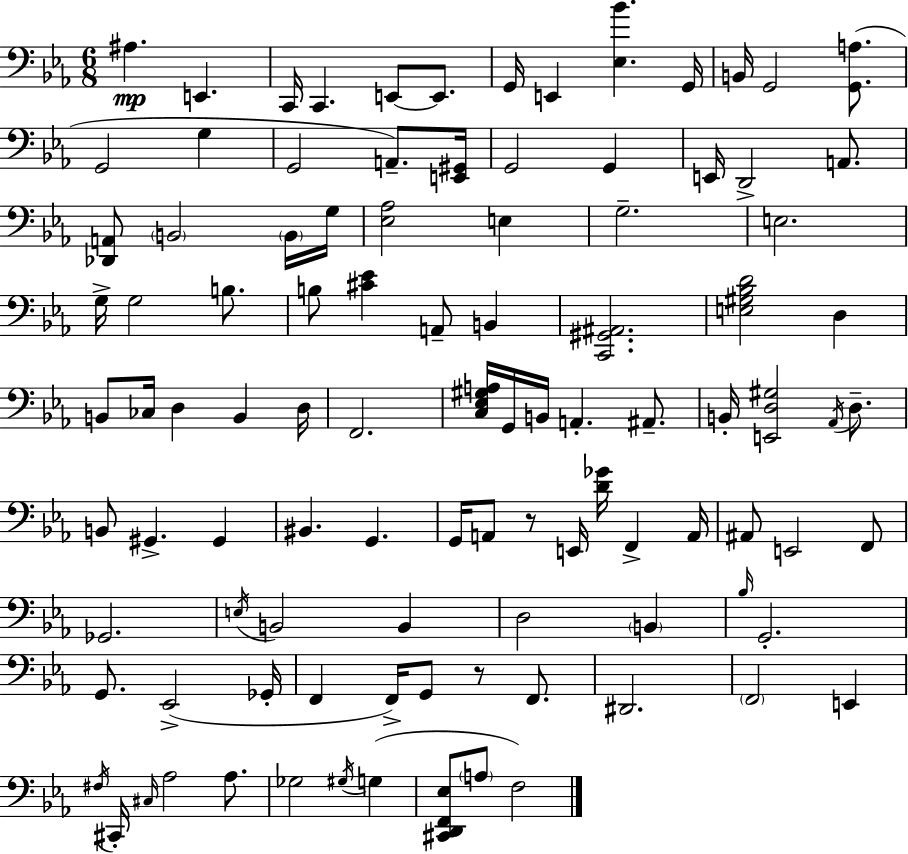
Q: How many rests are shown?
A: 2